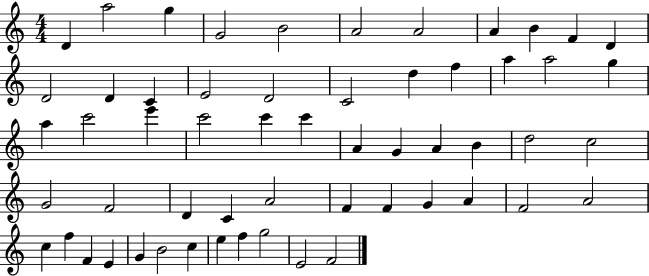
{
  \clef treble
  \numericTimeSignature
  \time 4/4
  \key c \major
  d'4 a''2 g''4 | g'2 b'2 | a'2 a'2 | a'4 b'4 f'4 d'4 | \break d'2 d'4 c'4 | e'2 d'2 | c'2 d''4 f''4 | a''4 a''2 g''4 | \break a''4 c'''2 e'''4 | c'''2 c'''4 c'''4 | a'4 g'4 a'4 b'4 | d''2 c''2 | \break g'2 f'2 | d'4 c'4 a'2 | f'4 f'4 g'4 a'4 | f'2 a'2 | \break c''4 f''4 f'4 e'4 | g'4 b'2 c''4 | e''4 f''4 g''2 | e'2 f'2 | \break \bar "|."
}